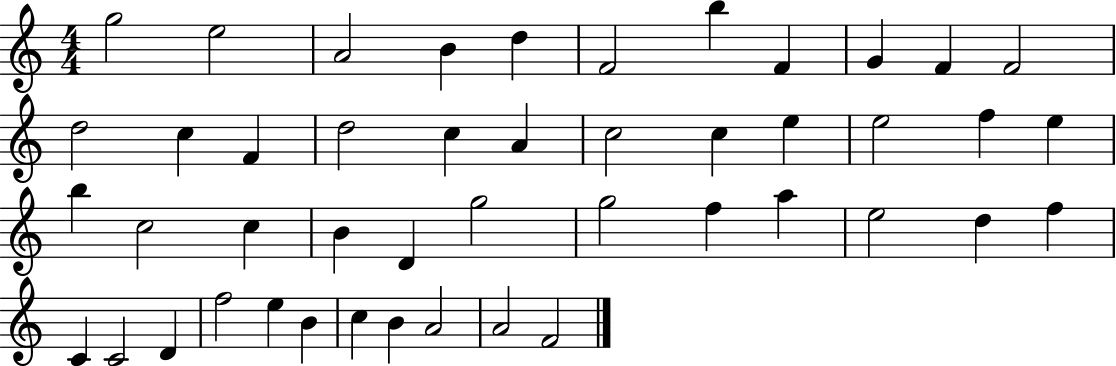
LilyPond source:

{
  \clef treble
  \numericTimeSignature
  \time 4/4
  \key c \major
  g''2 e''2 | a'2 b'4 d''4 | f'2 b''4 f'4 | g'4 f'4 f'2 | \break d''2 c''4 f'4 | d''2 c''4 a'4 | c''2 c''4 e''4 | e''2 f''4 e''4 | \break b''4 c''2 c''4 | b'4 d'4 g''2 | g''2 f''4 a''4 | e''2 d''4 f''4 | \break c'4 c'2 d'4 | f''2 e''4 b'4 | c''4 b'4 a'2 | a'2 f'2 | \break \bar "|."
}